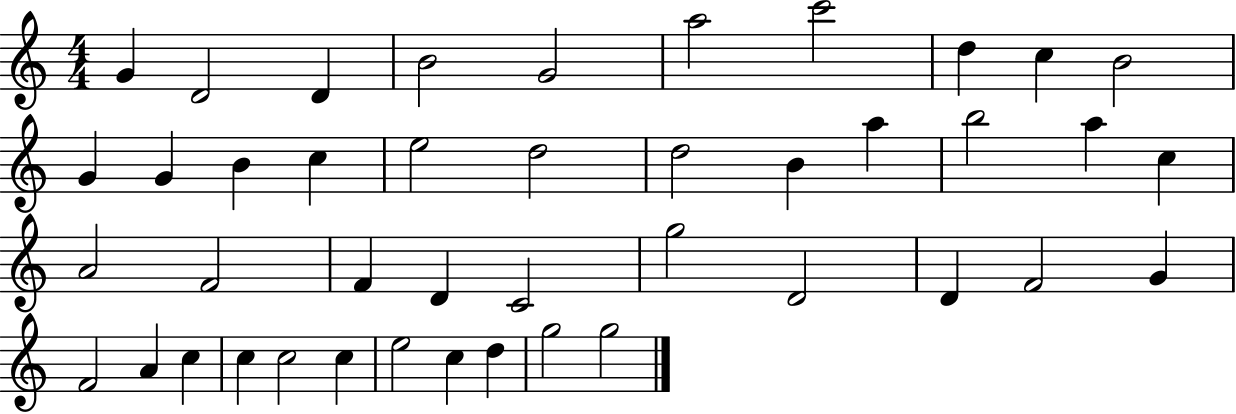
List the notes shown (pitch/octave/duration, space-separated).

G4/q D4/h D4/q B4/h G4/h A5/h C6/h D5/q C5/q B4/h G4/q G4/q B4/q C5/q E5/h D5/h D5/h B4/q A5/q B5/h A5/q C5/q A4/h F4/h F4/q D4/q C4/h G5/h D4/h D4/q F4/h G4/q F4/h A4/q C5/q C5/q C5/h C5/q E5/h C5/q D5/q G5/h G5/h